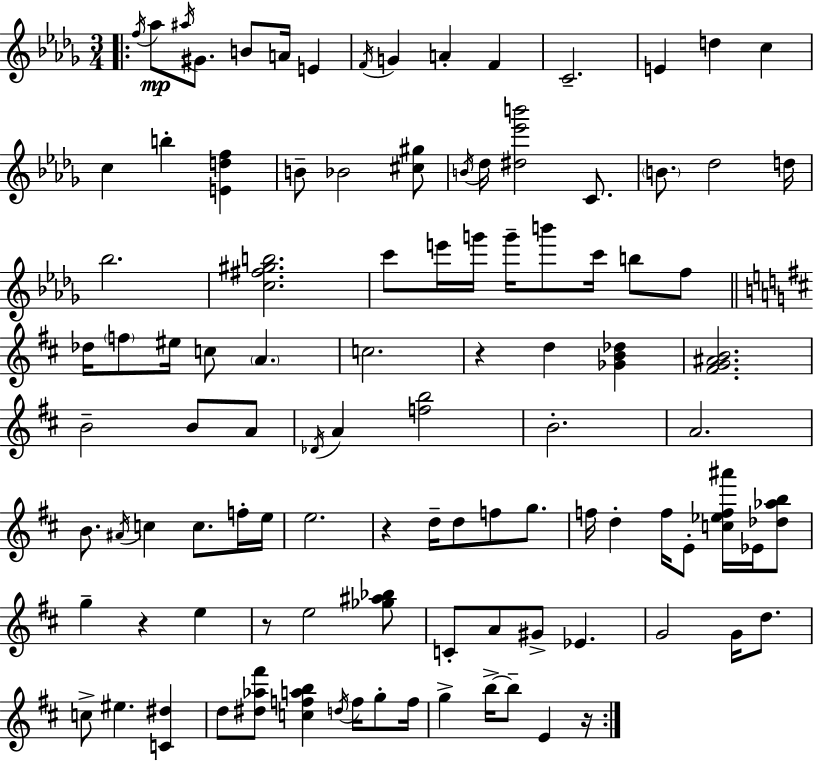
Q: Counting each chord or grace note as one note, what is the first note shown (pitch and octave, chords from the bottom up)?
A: F5